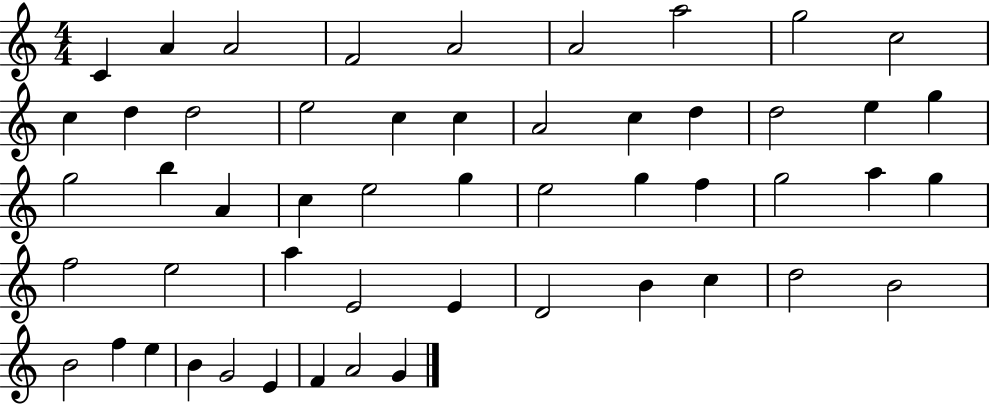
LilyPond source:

{
  \clef treble
  \numericTimeSignature
  \time 4/4
  \key c \major
  c'4 a'4 a'2 | f'2 a'2 | a'2 a''2 | g''2 c''2 | \break c''4 d''4 d''2 | e''2 c''4 c''4 | a'2 c''4 d''4 | d''2 e''4 g''4 | \break g''2 b''4 a'4 | c''4 e''2 g''4 | e''2 g''4 f''4 | g''2 a''4 g''4 | \break f''2 e''2 | a''4 e'2 e'4 | d'2 b'4 c''4 | d''2 b'2 | \break b'2 f''4 e''4 | b'4 g'2 e'4 | f'4 a'2 g'4 | \bar "|."
}